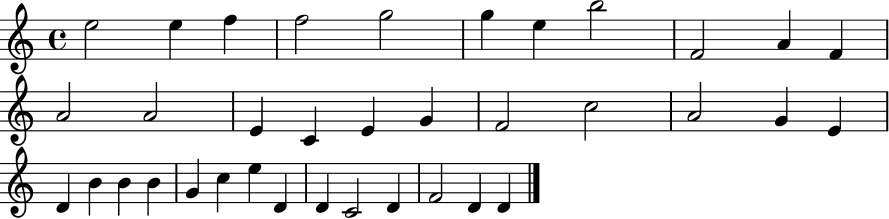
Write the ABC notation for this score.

X:1
T:
M:C
L:1/8
K:C
e4 e2 f2 | f4 g4 | g2 e2 b4 | F4 A2 F2 |
A4 A4 | E2 C2 E2 G2 | F4 c4 | A4 G2 E2 |
D2 B2 B2 B2 | G2 c2 e2 D2 | D2 C4 D2 | F4 D2 D2 |]